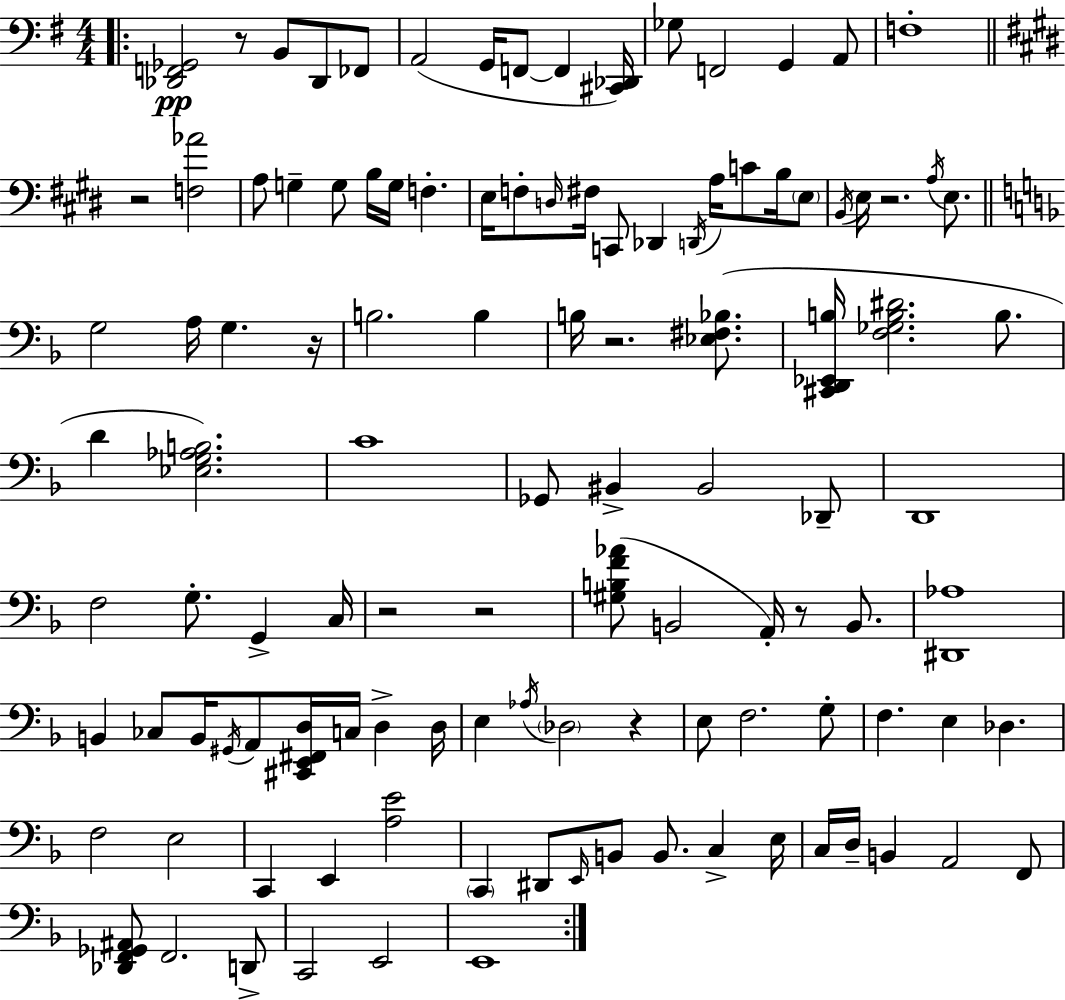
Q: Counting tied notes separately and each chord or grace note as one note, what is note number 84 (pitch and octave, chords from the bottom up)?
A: C2